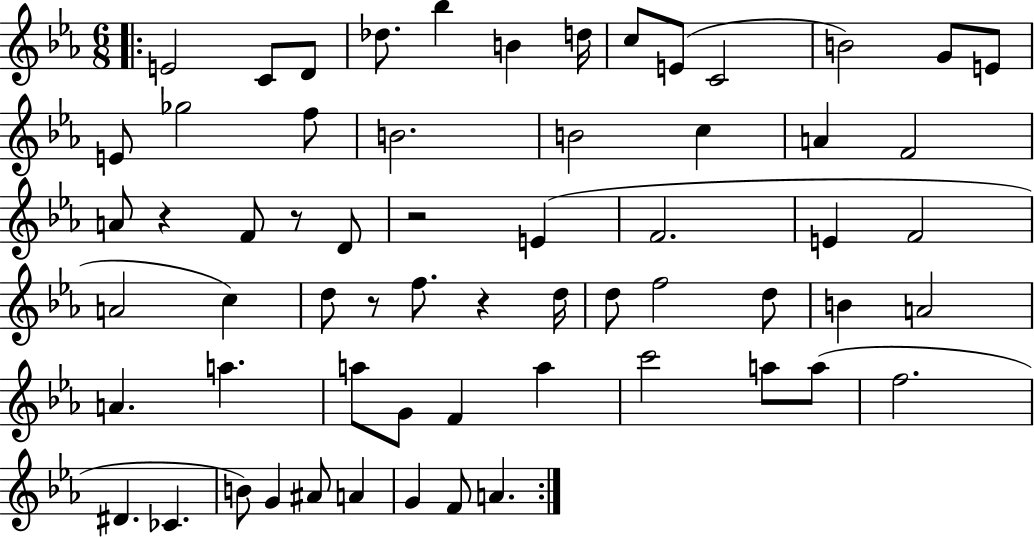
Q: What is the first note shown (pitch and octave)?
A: E4